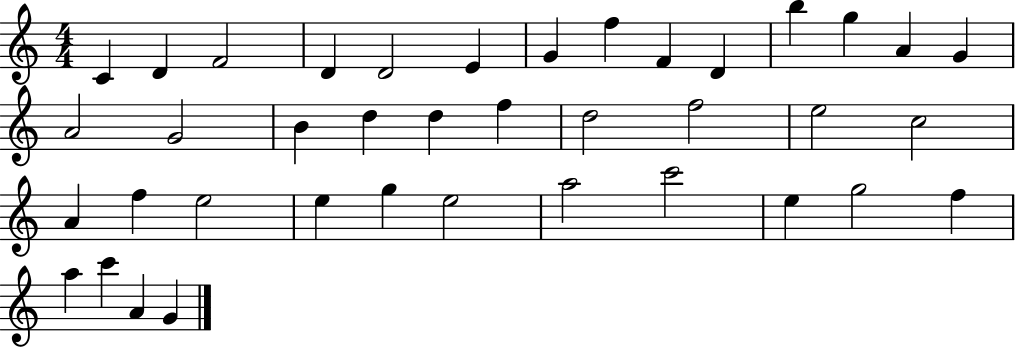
C4/q D4/q F4/h D4/q D4/h E4/q G4/q F5/q F4/q D4/q B5/q G5/q A4/q G4/q A4/h G4/h B4/q D5/q D5/q F5/q D5/h F5/h E5/h C5/h A4/q F5/q E5/h E5/q G5/q E5/h A5/h C6/h E5/q G5/h F5/q A5/q C6/q A4/q G4/q